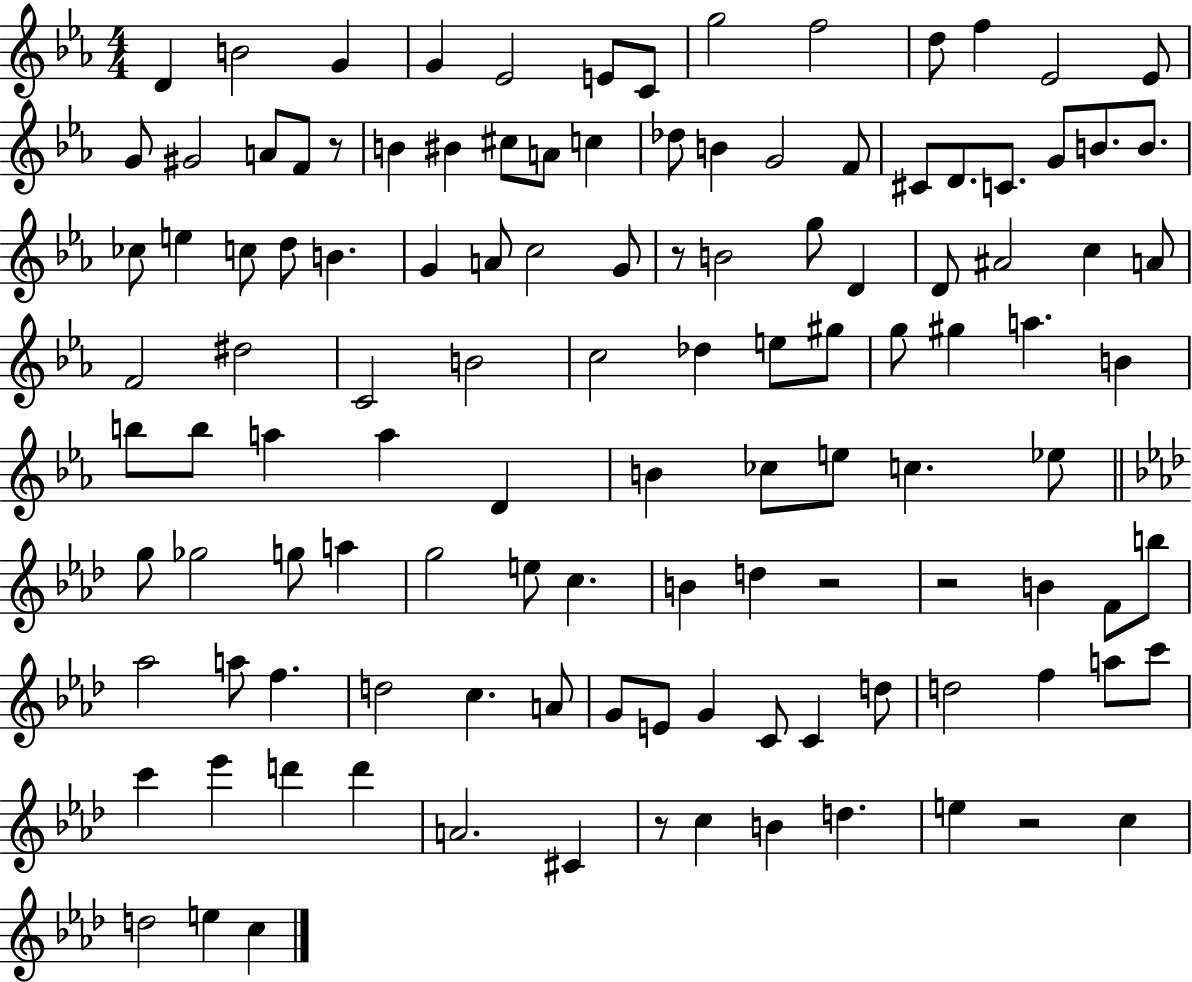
D4/q B4/h G4/q G4/q Eb4/h E4/e C4/e G5/h F5/h D5/e F5/q Eb4/h Eb4/e G4/e G#4/h A4/e F4/e R/e B4/q B#4/q C#5/e A4/e C5/q Db5/e B4/q G4/h F4/e C#4/e D4/e. C4/e. G4/e B4/e. B4/e. Cb5/e E5/q C5/e D5/e B4/q. G4/q A4/e C5/h G4/e R/e B4/h G5/e D4/q D4/e A#4/h C5/q A4/e F4/h D#5/h C4/h B4/h C5/h Db5/q E5/e G#5/e G5/e G#5/q A5/q. B4/q B5/e B5/e A5/q A5/q D4/q B4/q Cb5/e E5/e C5/q. Eb5/e G5/e Gb5/h G5/e A5/q G5/h E5/e C5/q. B4/q D5/q R/h R/h B4/q F4/e B5/e Ab5/h A5/e F5/q. D5/h C5/q. A4/e G4/e E4/e G4/q C4/e C4/q D5/e D5/h F5/q A5/e C6/e C6/q Eb6/q D6/q D6/q A4/h. C#4/q R/e C5/q B4/q D5/q. E5/q R/h C5/q D5/h E5/q C5/q